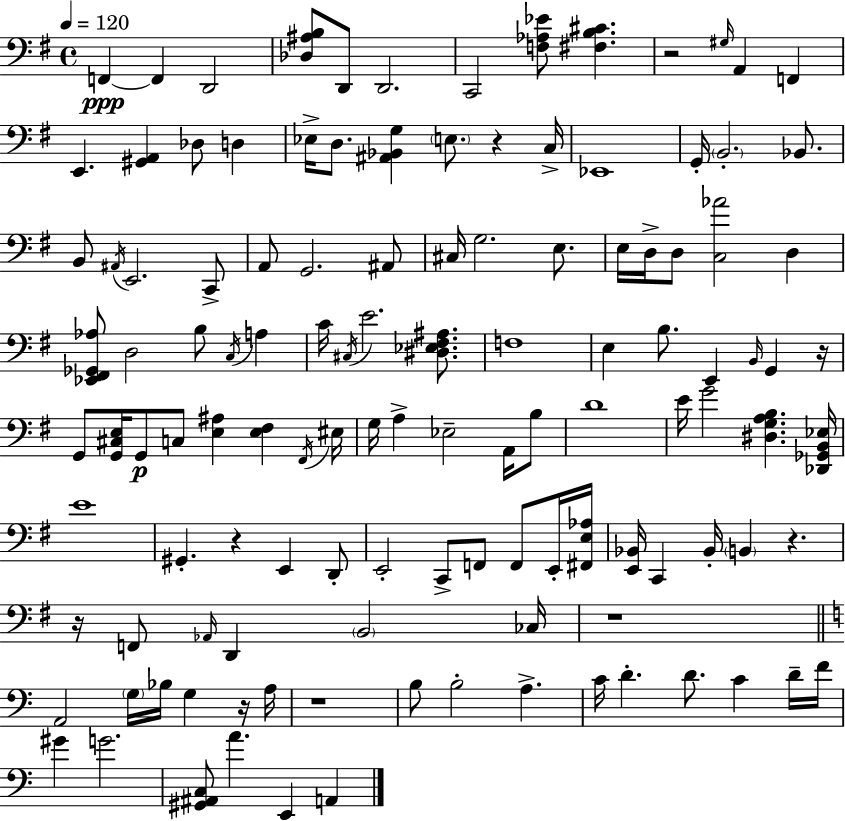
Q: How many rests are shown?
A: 9